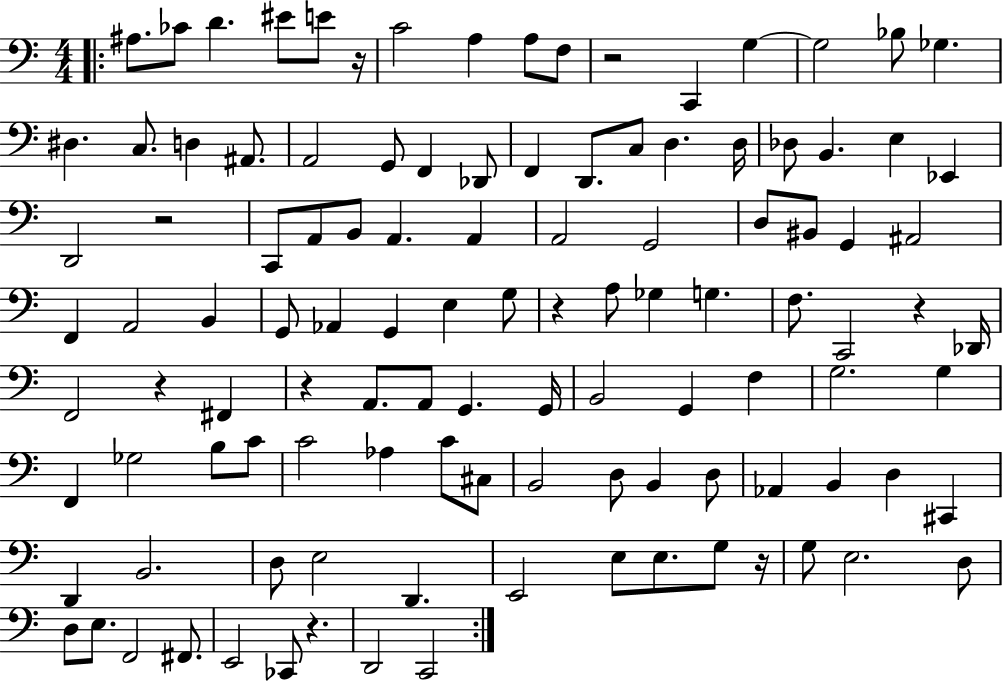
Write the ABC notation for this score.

X:1
T:
M:4/4
L:1/8
K:C clef=bass
|: ^A,3/2 _C D3 ^E =E z/2 | C4 A,2 A, F, | z4 C,,2 G,2- | G,4 _B, _G,3 |
^D,3 C,3/2 =D,2 ^A,,3/2 | A,,4 G,, F,,2 _D,, | F,,2 D,,3/2 C, D,3 D,/2 | _D, B,,3 E,2 _E,,2 |
D,,4 z4 | C,, A,, B,, A,,3 A,,2 | A,,4 G,,4 | D, ^B,, G,,2 ^A,,4 |
F,,2 A,,4 B,,2 | G,, _A,,2 G,,2 E,2 G, | z2 A, _G,2 =G,3 | F,3/2 C,,4 z2 _D,,/2 |
F,,4 z2 ^F,,2 | z2 A,,3/2 A,, G,,3 G,,/2 | B,,4 G,,2 F,2 | G,6 G,2 |
F,,2 _G,4 B, C | C4 _A,2 C ^C, | B,,4 D, B,,2 D, | _A,,2 B,,2 D,2 ^C,,2 |
D,,2 B,,6 | D, E,4 D,,3 | E,,4 E, E,3/2 G, z/2 | G, E,6 D, |
D, E,3/2 F,,4 ^F,,3/2 | E,,4 _C,, z3 | D,,4 C,,4 :|